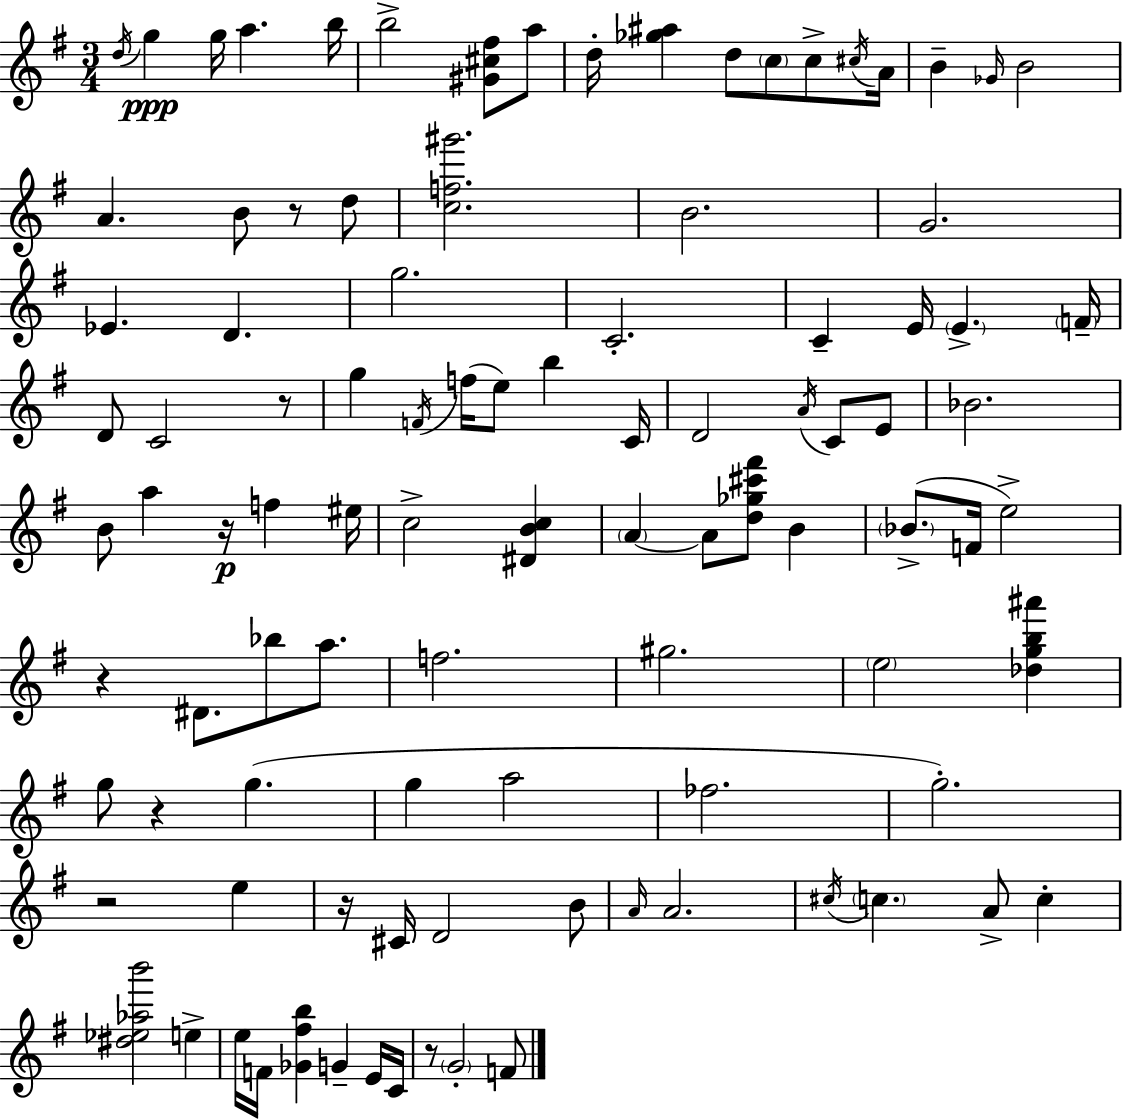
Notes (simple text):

{D5/s} G5/q G5/s A5/q. B5/s B5/h [G#4,C#5,F#5]/e A5/e D5/s [Gb5,A#5]/q D5/e C5/e C5/e {C#5/s} A4/s B4/q {Gb4/s} B4/h A4/q. B4/e R/e D5/e [C5,F5,G#6]/h. B4/h. G4/h. Eb4/q. D4/q. G5/h. C4/h. C4/q E4/s E4/q. F4/s D4/e C4/h R/e G5/q {F4/s} F5/s E5/e B5/q C4/s D4/h {A4/s} C4/e E4/e Bb4/h. B4/e A5/q R/s F5/q E#5/s C5/h [D#4,B4,C5]/q A4/q A4/e [D5,Gb5,C#6,F#6]/e B4/q Bb4/e. F4/s E5/h R/q D#4/e. Bb5/e A5/e. F5/h. G#5/h. E5/h [Db5,G5,B5,A#6]/q G5/e R/q G5/q. G5/q A5/h Fb5/h. G5/h. R/h E5/q R/s C#4/s D4/h B4/e {A4/s} A4/h. {C#5/s} C5/q. A4/e C5/q [D#5,Eb5,Ab5,B6]/h E5/q E5/s F4/s [Gb4,F#5,B5]/q G4/q E4/s C4/s R/e G4/h F4/e